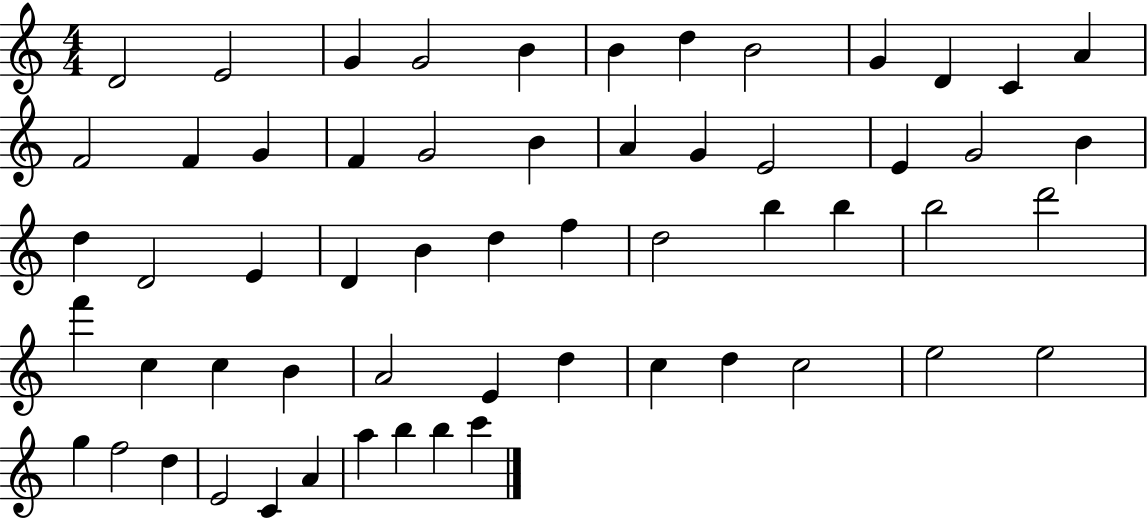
{
  \clef treble
  \numericTimeSignature
  \time 4/4
  \key c \major
  d'2 e'2 | g'4 g'2 b'4 | b'4 d''4 b'2 | g'4 d'4 c'4 a'4 | \break f'2 f'4 g'4 | f'4 g'2 b'4 | a'4 g'4 e'2 | e'4 g'2 b'4 | \break d''4 d'2 e'4 | d'4 b'4 d''4 f''4 | d''2 b''4 b''4 | b''2 d'''2 | \break f'''4 c''4 c''4 b'4 | a'2 e'4 d''4 | c''4 d''4 c''2 | e''2 e''2 | \break g''4 f''2 d''4 | e'2 c'4 a'4 | a''4 b''4 b''4 c'''4 | \bar "|."
}